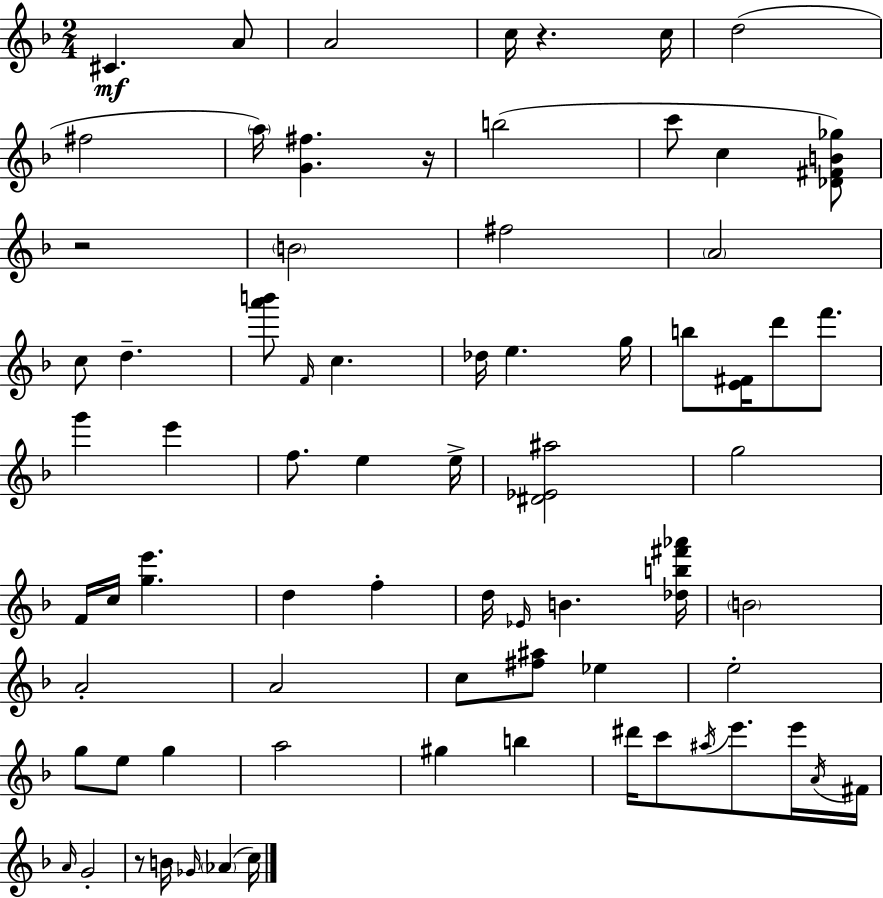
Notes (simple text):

C#4/q. A4/e A4/h C5/s R/q. C5/s D5/h F#5/h A5/s [G4,F#5]/q. R/s B5/h C6/e C5/q [Db4,F#4,B4,Gb5]/e R/h B4/h F#5/h A4/h C5/e D5/q. [A6,B6]/e {F4/s} C5/q. Db5/s E5/q. G5/s B5/e [E4,F#4]/s D6/e F6/e. G6/q E6/q F5/e. E5/q E5/s [D#4,Eb4,A#5]/h G5/h F4/s C5/s [G5,E6]/q. D5/q F5/q D5/s {Eb4/s} B4/q. [Db5,B5,F#6,Ab6]/s B4/h A4/h A4/h C5/e [F#5,A#5]/e Eb5/q E5/h G5/e E5/e G5/q A5/h G#5/q B5/q D#6/s C6/e {A#5/s} E6/e. E6/s {A4/s} F#4/s {A4/s} G4/h R/e B4/s {Gb4/s} Ab4/q C5/s